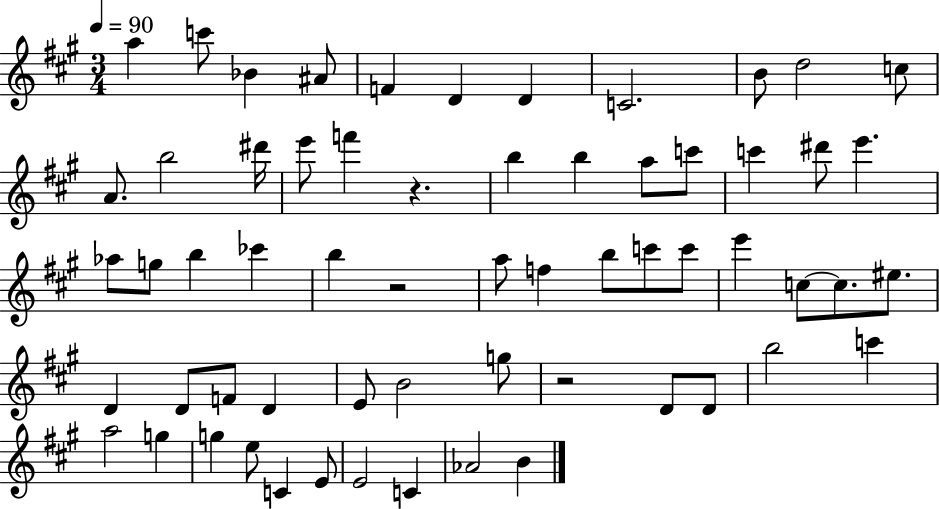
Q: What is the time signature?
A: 3/4